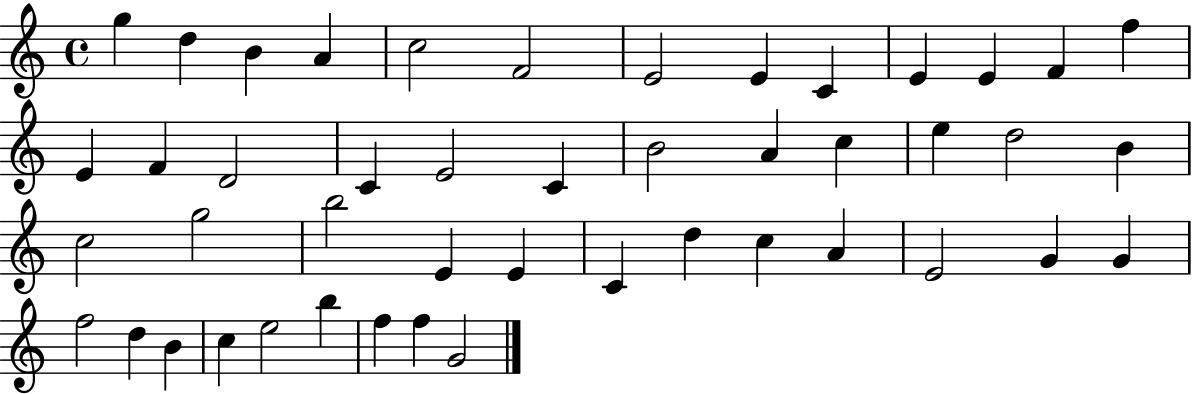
X:1
T:
M:C
L:1/8
K:C
g2 d2 B2 A2 | c4 F4 | E4 E2 C2 | E2 E2 F2 f2 |
E2 F2 D4 | C2 E4 C2 | B4 A2 c2 | e2 d4 B2 |
c4 g4 | b4 E2 E2 | C2 d2 c2 A2 | E4 G2 G2 |
f4 d2 B2 | c2 e4 b2 | f2 f2 G4 |]